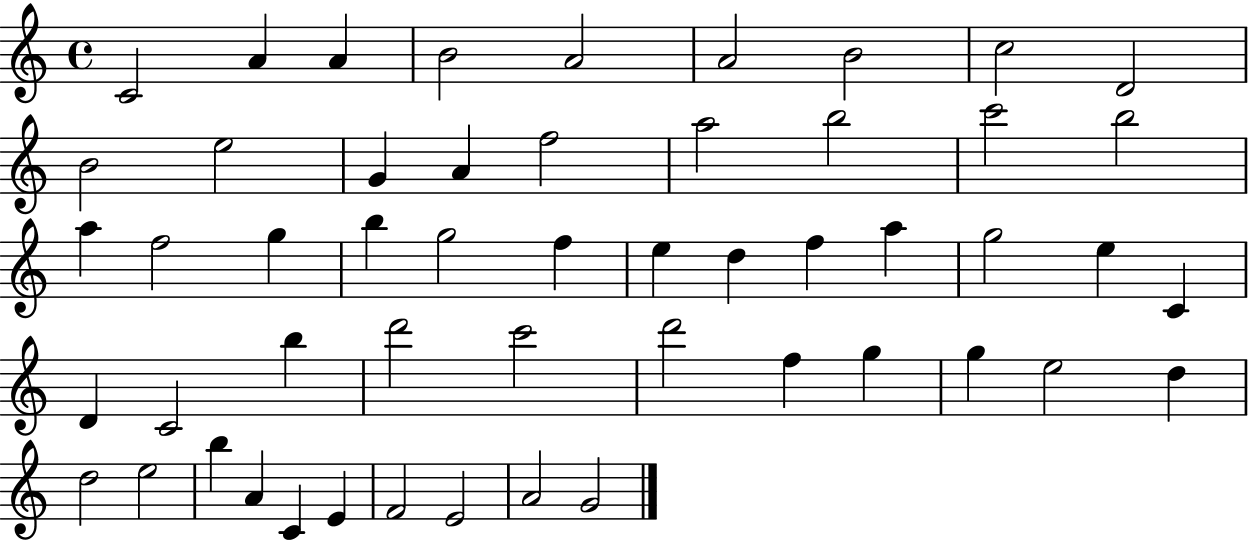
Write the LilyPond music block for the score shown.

{
  \clef treble
  \time 4/4
  \defaultTimeSignature
  \key c \major
  c'2 a'4 a'4 | b'2 a'2 | a'2 b'2 | c''2 d'2 | \break b'2 e''2 | g'4 a'4 f''2 | a''2 b''2 | c'''2 b''2 | \break a''4 f''2 g''4 | b''4 g''2 f''4 | e''4 d''4 f''4 a''4 | g''2 e''4 c'4 | \break d'4 c'2 b''4 | d'''2 c'''2 | d'''2 f''4 g''4 | g''4 e''2 d''4 | \break d''2 e''2 | b''4 a'4 c'4 e'4 | f'2 e'2 | a'2 g'2 | \break \bar "|."
}